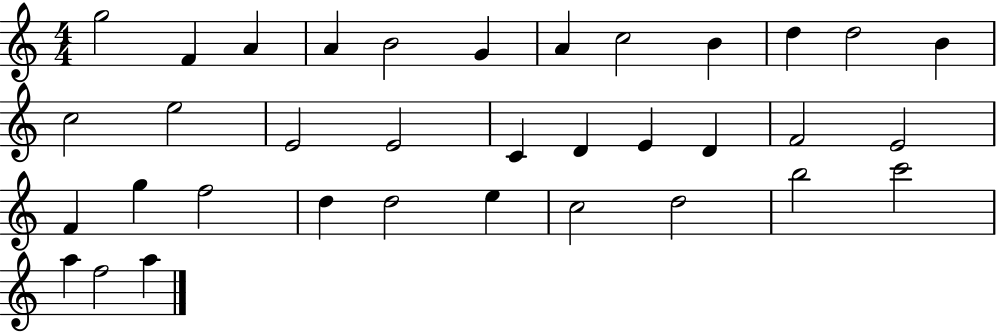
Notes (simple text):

G5/h F4/q A4/q A4/q B4/h G4/q A4/q C5/h B4/q D5/q D5/h B4/q C5/h E5/h E4/h E4/h C4/q D4/q E4/q D4/q F4/h E4/h F4/q G5/q F5/h D5/q D5/h E5/q C5/h D5/h B5/h C6/h A5/q F5/h A5/q